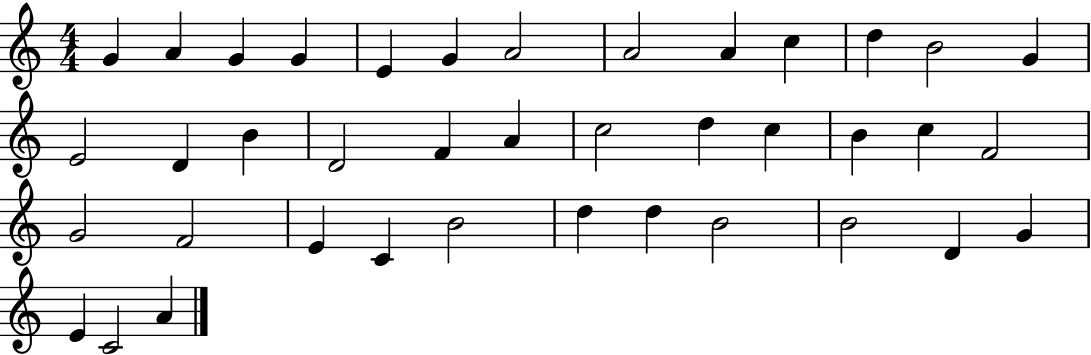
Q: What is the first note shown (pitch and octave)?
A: G4